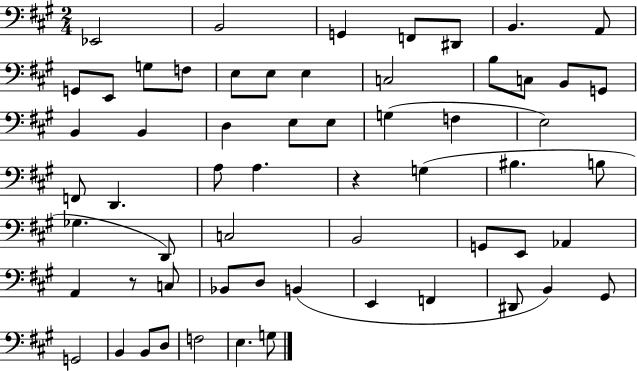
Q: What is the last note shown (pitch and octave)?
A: G3